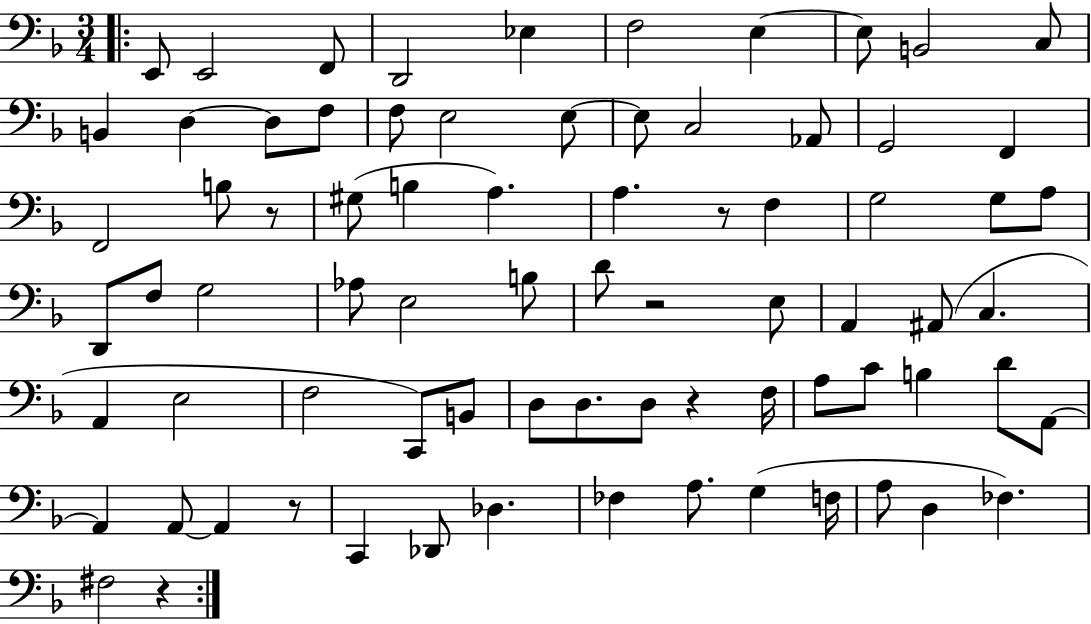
E2/e E2/h F2/e D2/h Eb3/q F3/h E3/q E3/e B2/h C3/e B2/q D3/q D3/e F3/e F3/e E3/h E3/e E3/e C3/h Ab2/e G2/h F2/q F2/h B3/e R/e G#3/e B3/q A3/q. A3/q. R/e F3/q G3/h G3/e A3/e D2/e F3/e G3/h Ab3/e E3/h B3/e D4/e R/h E3/e A2/q A#2/e C3/q. A2/q E3/h F3/h C2/e B2/e D3/e D3/e. D3/e R/q F3/s A3/e C4/e B3/q D4/e A2/e A2/q A2/e A2/q R/e C2/q Db2/e Db3/q. Fb3/q A3/e. G3/q F3/s A3/e D3/q Fb3/q. F#3/h R/q